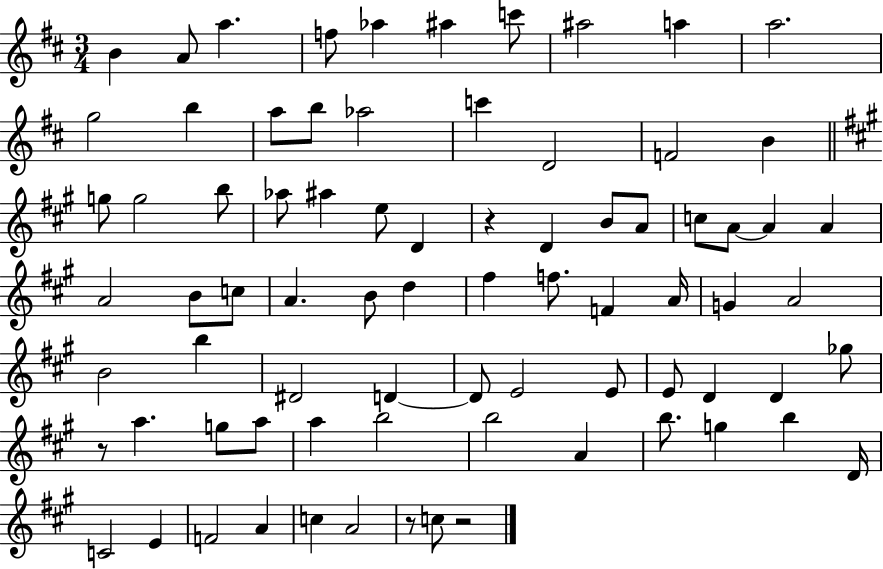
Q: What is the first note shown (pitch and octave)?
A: B4